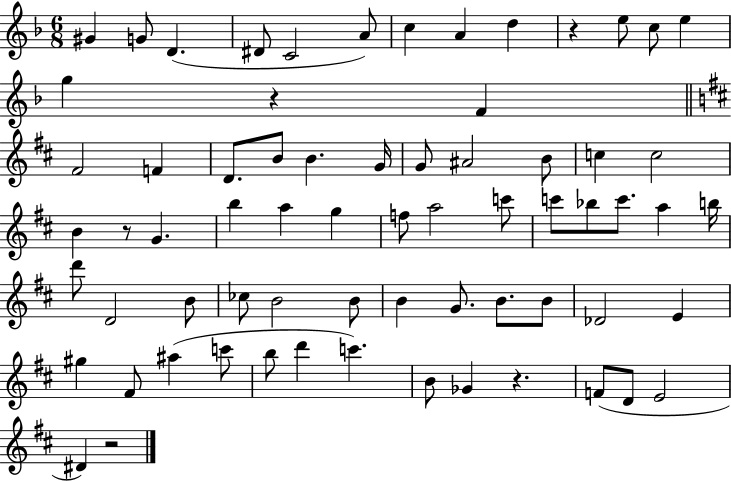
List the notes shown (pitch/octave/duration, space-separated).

G#4/q G4/e D4/q. D#4/e C4/h A4/e C5/q A4/q D5/q R/q E5/e C5/e E5/q G5/q R/q F4/q F#4/h F4/q D4/e. B4/e B4/q. G4/s G4/e A#4/h B4/e C5/q C5/h B4/q R/e G4/q. B5/q A5/q G5/q F5/e A5/h C6/e C6/e Bb5/e C6/e. A5/q B5/s D6/e D4/h B4/e Cb5/e B4/h B4/e B4/q G4/e. B4/e. B4/e Db4/h E4/q G#5/q F#4/e A#5/q C6/e B5/e D6/q C6/q. B4/e Gb4/q R/q. F4/e D4/e E4/h D#4/q R/h